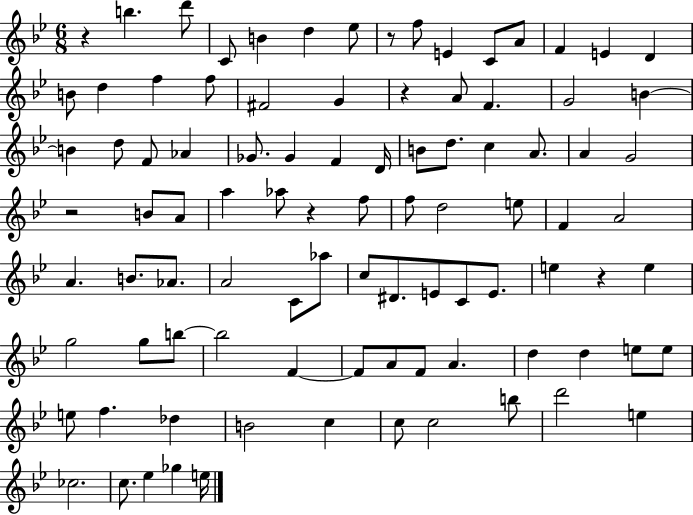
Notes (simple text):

R/q B5/q. D6/e C4/e B4/q D5/q Eb5/e R/e F5/e E4/q C4/e A4/e F4/q E4/q D4/q B4/e D5/q F5/q F5/e F#4/h G4/q R/q A4/e F4/q. G4/h B4/q B4/q D5/e F4/e Ab4/q Gb4/e. Gb4/q F4/q D4/s B4/e D5/e. C5/q A4/e. A4/q G4/h R/h B4/e A4/e A5/q Ab5/e R/q F5/e F5/e D5/h E5/e F4/q A4/h A4/q. B4/e. Ab4/e. A4/h C4/e Ab5/e C5/e D#4/e. E4/e C4/e E4/e. E5/q R/q E5/q G5/h G5/e B5/e B5/h F4/q F4/e A4/e F4/e A4/q. D5/q D5/q E5/e E5/e E5/e F5/q. Db5/q B4/h C5/q C5/e C5/h B5/e D6/h E5/q Cb5/h. C5/e. Eb5/q Gb5/q E5/s